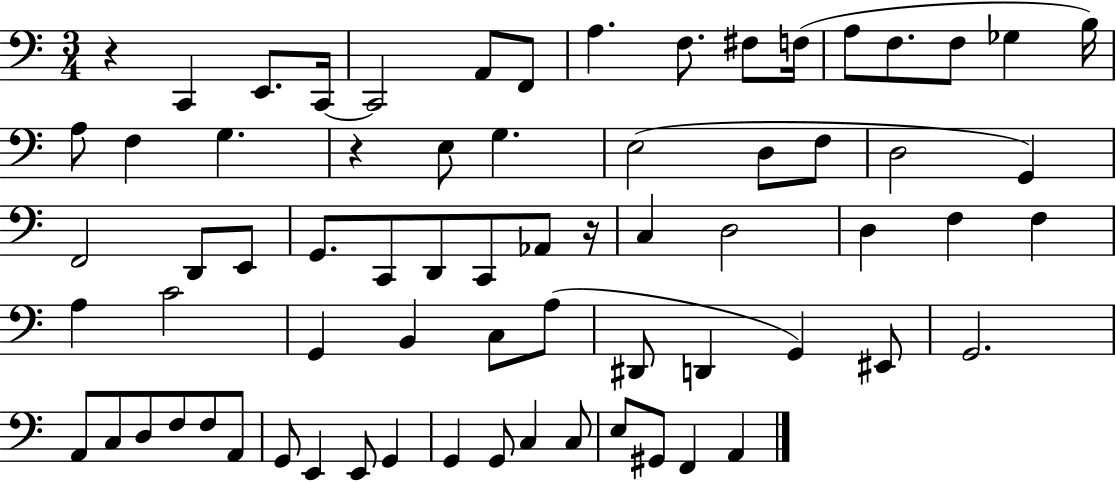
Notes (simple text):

R/q C2/q E2/e. C2/s C2/h A2/e F2/e A3/q. F3/e. F#3/e F3/s A3/e F3/e. F3/e Gb3/q B3/s A3/e F3/q G3/q. R/q E3/e G3/q. E3/h D3/e F3/e D3/h G2/q F2/h D2/e E2/e G2/e. C2/e D2/e C2/e Ab2/e R/s C3/q D3/h D3/q F3/q F3/q A3/q C4/h G2/q B2/q C3/e A3/e D#2/e D2/q G2/q E#2/e G2/h. A2/e C3/e D3/e F3/e F3/e A2/e G2/e E2/q E2/e G2/q G2/q G2/e C3/q C3/e E3/e G#2/e F2/q A2/q